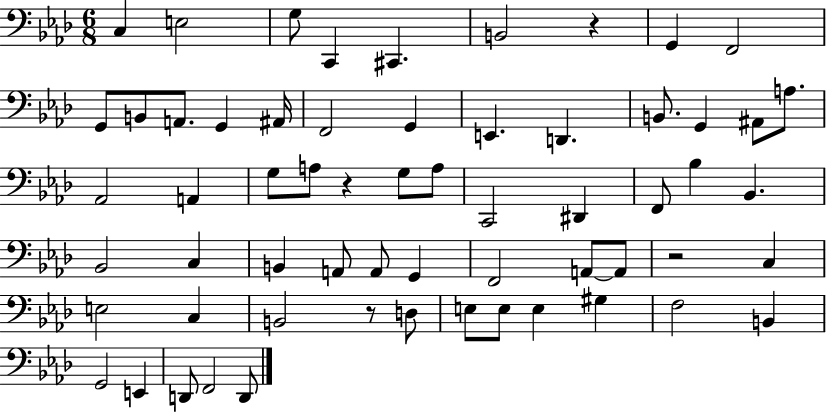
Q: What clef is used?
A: bass